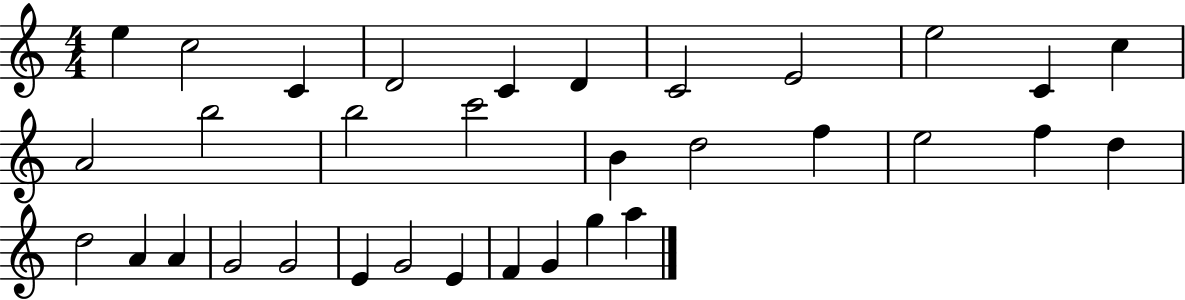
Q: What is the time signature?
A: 4/4